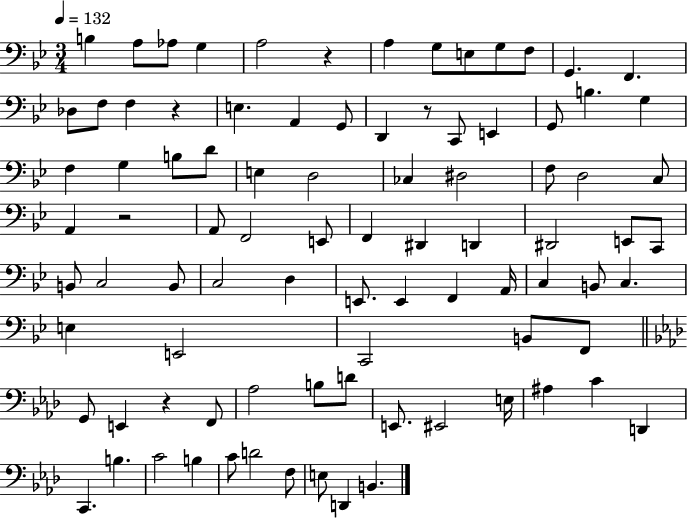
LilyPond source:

{
  \clef bass
  \numericTimeSignature
  \time 3/4
  \key bes \major
  \tempo 4 = 132
  b4 a8 aes8 g4 | a2 r4 | a4 g8 e8 g8 f8 | g,4. f,4. | \break des8 f8 f4 r4 | e4. a,4 g,8 | d,4 r8 c,8 e,4 | g,8 b4. g4 | \break f4 g4 b8 d'8 | e4 d2 | ces4 dis2 | f8 d2 c8 | \break a,4 r2 | a,8 f,2 e,8 | f,4 dis,4 d,4 | dis,2 e,8 c,8 | \break b,8 c2 b,8 | c2 d4 | e,8. e,4 f,4 a,16 | c4 b,8 c4. | \break e4 e,2 | c,2 b,8 f,8 | \bar "||" \break \key f \minor g,8 e,4 r4 f,8 | aes2 b8 d'8 | e,8. eis,2 e16 | ais4 c'4 d,4 | \break c,4. b4. | c'2 b4 | c'8 d'2 f8 | e8 d,4 b,4. | \break \bar "|."
}